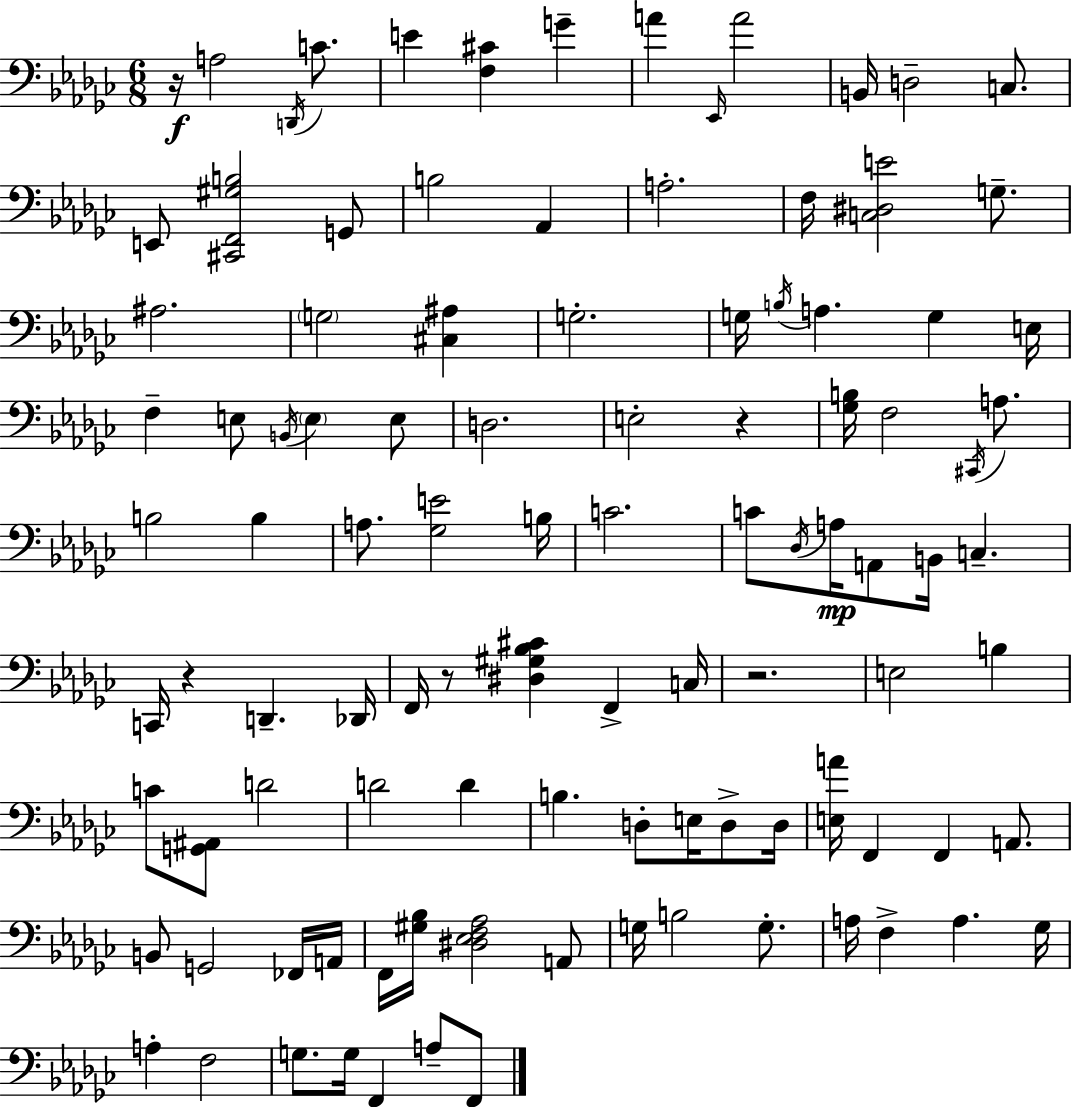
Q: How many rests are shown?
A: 5